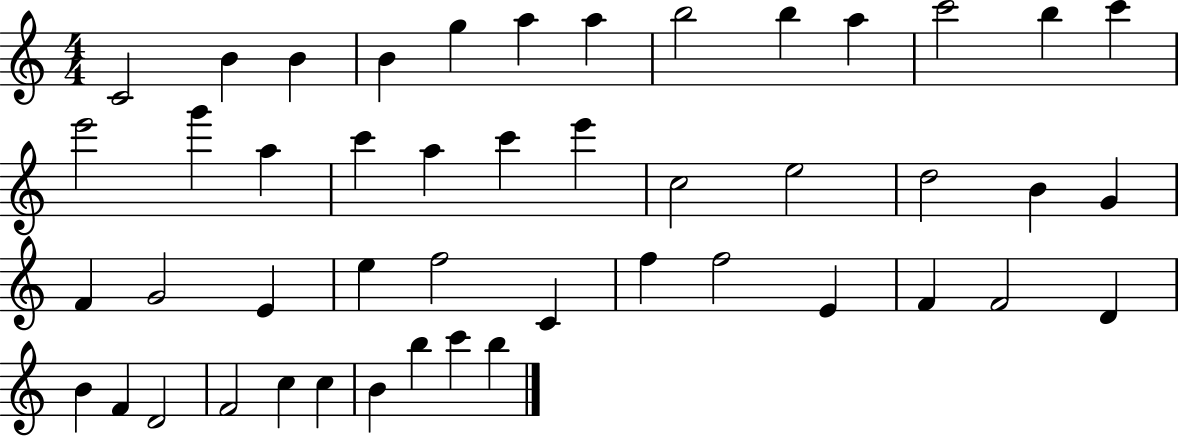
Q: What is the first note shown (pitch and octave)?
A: C4